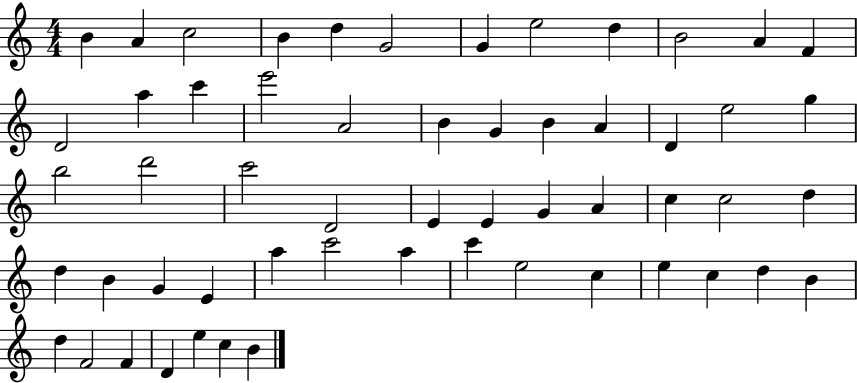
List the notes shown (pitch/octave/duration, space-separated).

B4/q A4/q C5/h B4/q D5/q G4/h G4/q E5/h D5/q B4/h A4/q F4/q D4/h A5/q C6/q E6/h A4/h B4/q G4/q B4/q A4/q D4/q E5/h G5/q B5/h D6/h C6/h D4/h E4/q E4/q G4/q A4/q C5/q C5/h D5/q D5/q B4/q G4/q E4/q A5/q C6/h A5/q C6/q E5/h C5/q E5/q C5/q D5/q B4/q D5/q F4/h F4/q D4/q E5/q C5/q B4/q